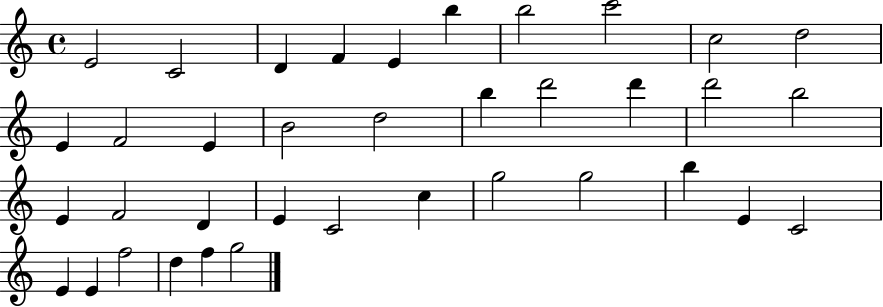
{
  \clef treble
  \time 4/4
  \defaultTimeSignature
  \key c \major
  e'2 c'2 | d'4 f'4 e'4 b''4 | b''2 c'''2 | c''2 d''2 | \break e'4 f'2 e'4 | b'2 d''2 | b''4 d'''2 d'''4 | d'''2 b''2 | \break e'4 f'2 d'4 | e'4 c'2 c''4 | g''2 g''2 | b''4 e'4 c'2 | \break e'4 e'4 f''2 | d''4 f''4 g''2 | \bar "|."
}